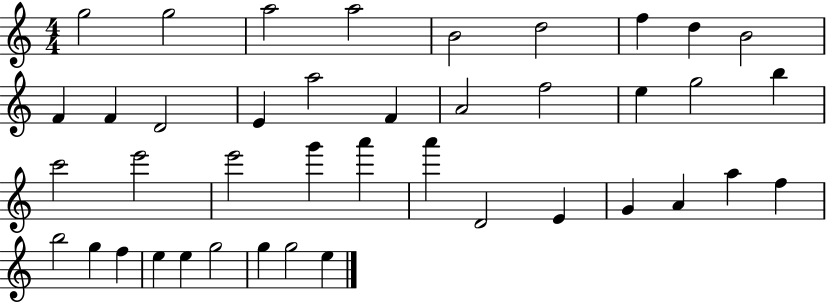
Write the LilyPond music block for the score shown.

{
  \clef treble
  \numericTimeSignature
  \time 4/4
  \key c \major
  g''2 g''2 | a''2 a''2 | b'2 d''2 | f''4 d''4 b'2 | \break f'4 f'4 d'2 | e'4 a''2 f'4 | a'2 f''2 | e''4 g''2 b''4 | \break c'''2 e'''2 | e'''2 g'''4 a'''4 | a'''4 d'2 e'4 | g'4 a'4 a''4 f''4 | \break b''2 g''4 f''4 | e''4 e''4 g''2 | g''4 g''2 e''4 | \bar "|."
}